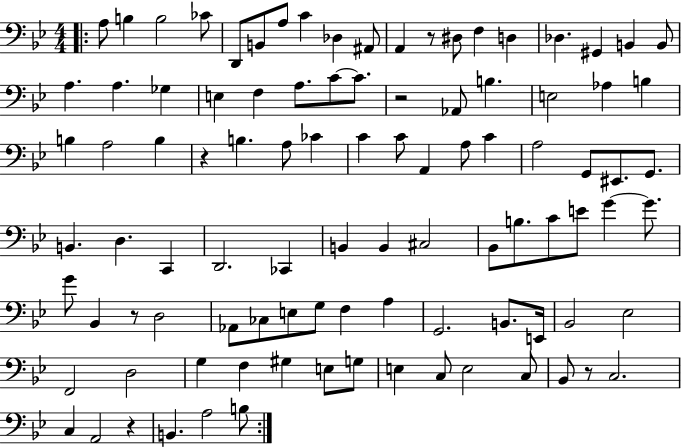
{
  \clef bass
  \numericTimeSignature
  \time 4/4
  \key bes \major
  \repeat volta 2 { \bar ".|:" a8 b4 b2 ces'8 | d,8 b,8 a8 c'4 des4 ais,8 | a,4 r8 dis8 f4 d4 | des4. gis,4 b,4 b,8 | \break a4. a4. ges4 | e4 f4 a8. c'8~ c'8. | r2 aes,8 b4. | e2 aes4 b4 | \break b4 a2 b4 | r4 b4. a8 ces'4 | c'4 c'8 a,4 a8 c'4 | a2 g,8 eis,8. g,8. | \break b,4. d4. c,4 | d,2. ces,4 | b,4 b,4 cis2 | bes,8 b8. c'8 e'8 g'4~ g'8. | \break g'8 bes,4 r8 d2 | aes,8 ces8 e8 g8 f4 a4 | g,2. b,8. e,16 | bes,2 ees2 | \break f,2 d2 | g4 f4 gis4 e8 g8 | e4 c8 e2 c8 | bes,8 r8 c2. | \break c4 a,2 r4 | b,4. a2 b8 | }
}